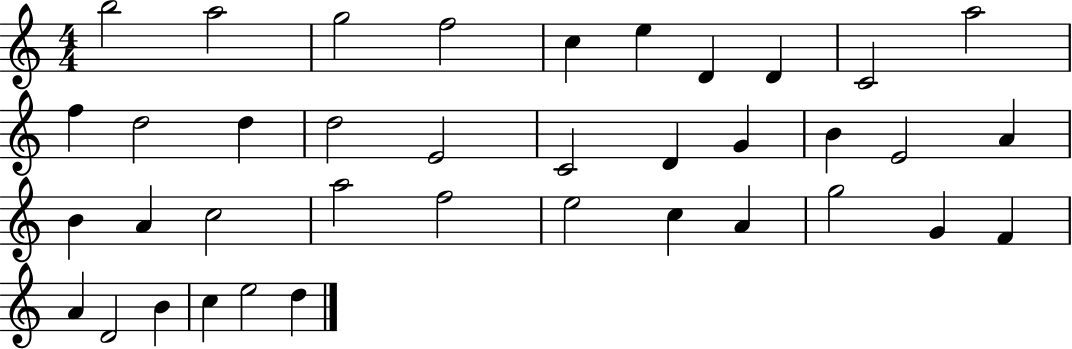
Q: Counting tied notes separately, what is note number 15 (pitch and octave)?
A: E4